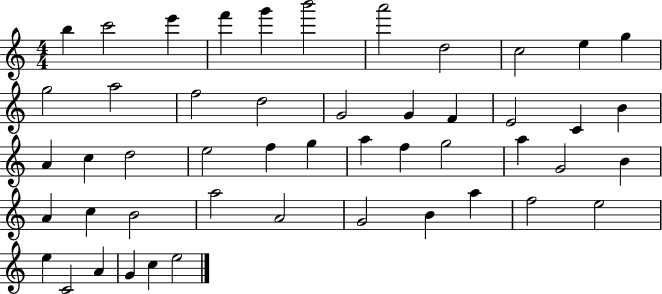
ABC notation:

X:1
T:
M:4/4
L:1/8
K:C
b2 c'4 e'2 | f'2 g'2 b'4 | a'4 d4 | c4 e2 g2 |
g4 a4 | f4 d4 | G4 G2 F2 | E4 C2 B2 |
A2 c2 d4 | e4 f2 g2 | a2 f2 g4 | a2 G4 B2 |
A2 c2 B4 | a4 A4 | G4 B2 a2 | f4 e4 |
e2 C4 A2 | G2 c2 e4 |]